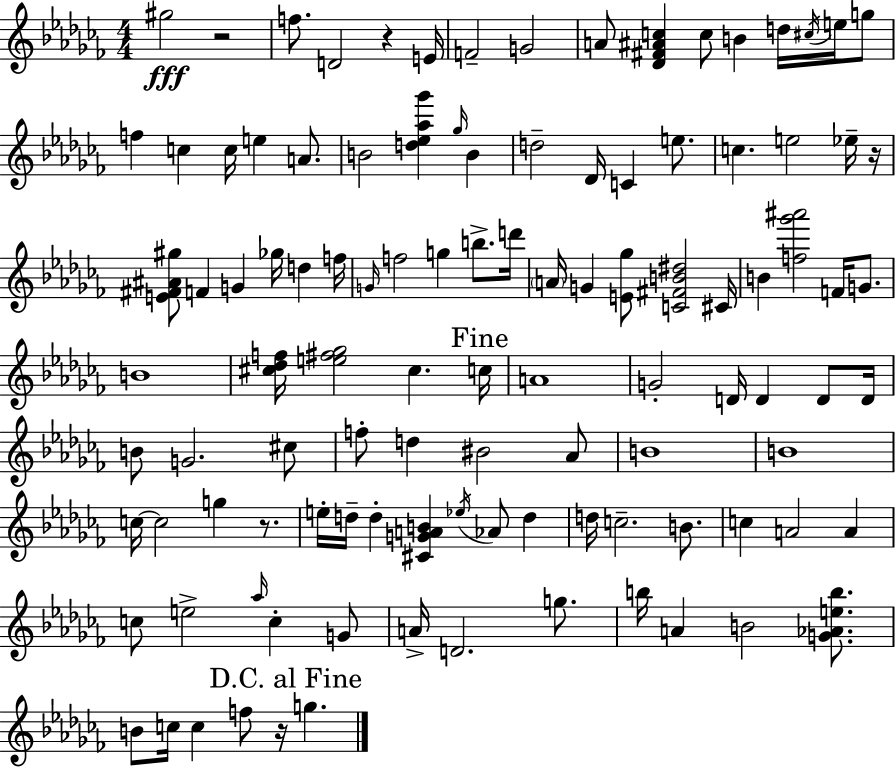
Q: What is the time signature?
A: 4/4